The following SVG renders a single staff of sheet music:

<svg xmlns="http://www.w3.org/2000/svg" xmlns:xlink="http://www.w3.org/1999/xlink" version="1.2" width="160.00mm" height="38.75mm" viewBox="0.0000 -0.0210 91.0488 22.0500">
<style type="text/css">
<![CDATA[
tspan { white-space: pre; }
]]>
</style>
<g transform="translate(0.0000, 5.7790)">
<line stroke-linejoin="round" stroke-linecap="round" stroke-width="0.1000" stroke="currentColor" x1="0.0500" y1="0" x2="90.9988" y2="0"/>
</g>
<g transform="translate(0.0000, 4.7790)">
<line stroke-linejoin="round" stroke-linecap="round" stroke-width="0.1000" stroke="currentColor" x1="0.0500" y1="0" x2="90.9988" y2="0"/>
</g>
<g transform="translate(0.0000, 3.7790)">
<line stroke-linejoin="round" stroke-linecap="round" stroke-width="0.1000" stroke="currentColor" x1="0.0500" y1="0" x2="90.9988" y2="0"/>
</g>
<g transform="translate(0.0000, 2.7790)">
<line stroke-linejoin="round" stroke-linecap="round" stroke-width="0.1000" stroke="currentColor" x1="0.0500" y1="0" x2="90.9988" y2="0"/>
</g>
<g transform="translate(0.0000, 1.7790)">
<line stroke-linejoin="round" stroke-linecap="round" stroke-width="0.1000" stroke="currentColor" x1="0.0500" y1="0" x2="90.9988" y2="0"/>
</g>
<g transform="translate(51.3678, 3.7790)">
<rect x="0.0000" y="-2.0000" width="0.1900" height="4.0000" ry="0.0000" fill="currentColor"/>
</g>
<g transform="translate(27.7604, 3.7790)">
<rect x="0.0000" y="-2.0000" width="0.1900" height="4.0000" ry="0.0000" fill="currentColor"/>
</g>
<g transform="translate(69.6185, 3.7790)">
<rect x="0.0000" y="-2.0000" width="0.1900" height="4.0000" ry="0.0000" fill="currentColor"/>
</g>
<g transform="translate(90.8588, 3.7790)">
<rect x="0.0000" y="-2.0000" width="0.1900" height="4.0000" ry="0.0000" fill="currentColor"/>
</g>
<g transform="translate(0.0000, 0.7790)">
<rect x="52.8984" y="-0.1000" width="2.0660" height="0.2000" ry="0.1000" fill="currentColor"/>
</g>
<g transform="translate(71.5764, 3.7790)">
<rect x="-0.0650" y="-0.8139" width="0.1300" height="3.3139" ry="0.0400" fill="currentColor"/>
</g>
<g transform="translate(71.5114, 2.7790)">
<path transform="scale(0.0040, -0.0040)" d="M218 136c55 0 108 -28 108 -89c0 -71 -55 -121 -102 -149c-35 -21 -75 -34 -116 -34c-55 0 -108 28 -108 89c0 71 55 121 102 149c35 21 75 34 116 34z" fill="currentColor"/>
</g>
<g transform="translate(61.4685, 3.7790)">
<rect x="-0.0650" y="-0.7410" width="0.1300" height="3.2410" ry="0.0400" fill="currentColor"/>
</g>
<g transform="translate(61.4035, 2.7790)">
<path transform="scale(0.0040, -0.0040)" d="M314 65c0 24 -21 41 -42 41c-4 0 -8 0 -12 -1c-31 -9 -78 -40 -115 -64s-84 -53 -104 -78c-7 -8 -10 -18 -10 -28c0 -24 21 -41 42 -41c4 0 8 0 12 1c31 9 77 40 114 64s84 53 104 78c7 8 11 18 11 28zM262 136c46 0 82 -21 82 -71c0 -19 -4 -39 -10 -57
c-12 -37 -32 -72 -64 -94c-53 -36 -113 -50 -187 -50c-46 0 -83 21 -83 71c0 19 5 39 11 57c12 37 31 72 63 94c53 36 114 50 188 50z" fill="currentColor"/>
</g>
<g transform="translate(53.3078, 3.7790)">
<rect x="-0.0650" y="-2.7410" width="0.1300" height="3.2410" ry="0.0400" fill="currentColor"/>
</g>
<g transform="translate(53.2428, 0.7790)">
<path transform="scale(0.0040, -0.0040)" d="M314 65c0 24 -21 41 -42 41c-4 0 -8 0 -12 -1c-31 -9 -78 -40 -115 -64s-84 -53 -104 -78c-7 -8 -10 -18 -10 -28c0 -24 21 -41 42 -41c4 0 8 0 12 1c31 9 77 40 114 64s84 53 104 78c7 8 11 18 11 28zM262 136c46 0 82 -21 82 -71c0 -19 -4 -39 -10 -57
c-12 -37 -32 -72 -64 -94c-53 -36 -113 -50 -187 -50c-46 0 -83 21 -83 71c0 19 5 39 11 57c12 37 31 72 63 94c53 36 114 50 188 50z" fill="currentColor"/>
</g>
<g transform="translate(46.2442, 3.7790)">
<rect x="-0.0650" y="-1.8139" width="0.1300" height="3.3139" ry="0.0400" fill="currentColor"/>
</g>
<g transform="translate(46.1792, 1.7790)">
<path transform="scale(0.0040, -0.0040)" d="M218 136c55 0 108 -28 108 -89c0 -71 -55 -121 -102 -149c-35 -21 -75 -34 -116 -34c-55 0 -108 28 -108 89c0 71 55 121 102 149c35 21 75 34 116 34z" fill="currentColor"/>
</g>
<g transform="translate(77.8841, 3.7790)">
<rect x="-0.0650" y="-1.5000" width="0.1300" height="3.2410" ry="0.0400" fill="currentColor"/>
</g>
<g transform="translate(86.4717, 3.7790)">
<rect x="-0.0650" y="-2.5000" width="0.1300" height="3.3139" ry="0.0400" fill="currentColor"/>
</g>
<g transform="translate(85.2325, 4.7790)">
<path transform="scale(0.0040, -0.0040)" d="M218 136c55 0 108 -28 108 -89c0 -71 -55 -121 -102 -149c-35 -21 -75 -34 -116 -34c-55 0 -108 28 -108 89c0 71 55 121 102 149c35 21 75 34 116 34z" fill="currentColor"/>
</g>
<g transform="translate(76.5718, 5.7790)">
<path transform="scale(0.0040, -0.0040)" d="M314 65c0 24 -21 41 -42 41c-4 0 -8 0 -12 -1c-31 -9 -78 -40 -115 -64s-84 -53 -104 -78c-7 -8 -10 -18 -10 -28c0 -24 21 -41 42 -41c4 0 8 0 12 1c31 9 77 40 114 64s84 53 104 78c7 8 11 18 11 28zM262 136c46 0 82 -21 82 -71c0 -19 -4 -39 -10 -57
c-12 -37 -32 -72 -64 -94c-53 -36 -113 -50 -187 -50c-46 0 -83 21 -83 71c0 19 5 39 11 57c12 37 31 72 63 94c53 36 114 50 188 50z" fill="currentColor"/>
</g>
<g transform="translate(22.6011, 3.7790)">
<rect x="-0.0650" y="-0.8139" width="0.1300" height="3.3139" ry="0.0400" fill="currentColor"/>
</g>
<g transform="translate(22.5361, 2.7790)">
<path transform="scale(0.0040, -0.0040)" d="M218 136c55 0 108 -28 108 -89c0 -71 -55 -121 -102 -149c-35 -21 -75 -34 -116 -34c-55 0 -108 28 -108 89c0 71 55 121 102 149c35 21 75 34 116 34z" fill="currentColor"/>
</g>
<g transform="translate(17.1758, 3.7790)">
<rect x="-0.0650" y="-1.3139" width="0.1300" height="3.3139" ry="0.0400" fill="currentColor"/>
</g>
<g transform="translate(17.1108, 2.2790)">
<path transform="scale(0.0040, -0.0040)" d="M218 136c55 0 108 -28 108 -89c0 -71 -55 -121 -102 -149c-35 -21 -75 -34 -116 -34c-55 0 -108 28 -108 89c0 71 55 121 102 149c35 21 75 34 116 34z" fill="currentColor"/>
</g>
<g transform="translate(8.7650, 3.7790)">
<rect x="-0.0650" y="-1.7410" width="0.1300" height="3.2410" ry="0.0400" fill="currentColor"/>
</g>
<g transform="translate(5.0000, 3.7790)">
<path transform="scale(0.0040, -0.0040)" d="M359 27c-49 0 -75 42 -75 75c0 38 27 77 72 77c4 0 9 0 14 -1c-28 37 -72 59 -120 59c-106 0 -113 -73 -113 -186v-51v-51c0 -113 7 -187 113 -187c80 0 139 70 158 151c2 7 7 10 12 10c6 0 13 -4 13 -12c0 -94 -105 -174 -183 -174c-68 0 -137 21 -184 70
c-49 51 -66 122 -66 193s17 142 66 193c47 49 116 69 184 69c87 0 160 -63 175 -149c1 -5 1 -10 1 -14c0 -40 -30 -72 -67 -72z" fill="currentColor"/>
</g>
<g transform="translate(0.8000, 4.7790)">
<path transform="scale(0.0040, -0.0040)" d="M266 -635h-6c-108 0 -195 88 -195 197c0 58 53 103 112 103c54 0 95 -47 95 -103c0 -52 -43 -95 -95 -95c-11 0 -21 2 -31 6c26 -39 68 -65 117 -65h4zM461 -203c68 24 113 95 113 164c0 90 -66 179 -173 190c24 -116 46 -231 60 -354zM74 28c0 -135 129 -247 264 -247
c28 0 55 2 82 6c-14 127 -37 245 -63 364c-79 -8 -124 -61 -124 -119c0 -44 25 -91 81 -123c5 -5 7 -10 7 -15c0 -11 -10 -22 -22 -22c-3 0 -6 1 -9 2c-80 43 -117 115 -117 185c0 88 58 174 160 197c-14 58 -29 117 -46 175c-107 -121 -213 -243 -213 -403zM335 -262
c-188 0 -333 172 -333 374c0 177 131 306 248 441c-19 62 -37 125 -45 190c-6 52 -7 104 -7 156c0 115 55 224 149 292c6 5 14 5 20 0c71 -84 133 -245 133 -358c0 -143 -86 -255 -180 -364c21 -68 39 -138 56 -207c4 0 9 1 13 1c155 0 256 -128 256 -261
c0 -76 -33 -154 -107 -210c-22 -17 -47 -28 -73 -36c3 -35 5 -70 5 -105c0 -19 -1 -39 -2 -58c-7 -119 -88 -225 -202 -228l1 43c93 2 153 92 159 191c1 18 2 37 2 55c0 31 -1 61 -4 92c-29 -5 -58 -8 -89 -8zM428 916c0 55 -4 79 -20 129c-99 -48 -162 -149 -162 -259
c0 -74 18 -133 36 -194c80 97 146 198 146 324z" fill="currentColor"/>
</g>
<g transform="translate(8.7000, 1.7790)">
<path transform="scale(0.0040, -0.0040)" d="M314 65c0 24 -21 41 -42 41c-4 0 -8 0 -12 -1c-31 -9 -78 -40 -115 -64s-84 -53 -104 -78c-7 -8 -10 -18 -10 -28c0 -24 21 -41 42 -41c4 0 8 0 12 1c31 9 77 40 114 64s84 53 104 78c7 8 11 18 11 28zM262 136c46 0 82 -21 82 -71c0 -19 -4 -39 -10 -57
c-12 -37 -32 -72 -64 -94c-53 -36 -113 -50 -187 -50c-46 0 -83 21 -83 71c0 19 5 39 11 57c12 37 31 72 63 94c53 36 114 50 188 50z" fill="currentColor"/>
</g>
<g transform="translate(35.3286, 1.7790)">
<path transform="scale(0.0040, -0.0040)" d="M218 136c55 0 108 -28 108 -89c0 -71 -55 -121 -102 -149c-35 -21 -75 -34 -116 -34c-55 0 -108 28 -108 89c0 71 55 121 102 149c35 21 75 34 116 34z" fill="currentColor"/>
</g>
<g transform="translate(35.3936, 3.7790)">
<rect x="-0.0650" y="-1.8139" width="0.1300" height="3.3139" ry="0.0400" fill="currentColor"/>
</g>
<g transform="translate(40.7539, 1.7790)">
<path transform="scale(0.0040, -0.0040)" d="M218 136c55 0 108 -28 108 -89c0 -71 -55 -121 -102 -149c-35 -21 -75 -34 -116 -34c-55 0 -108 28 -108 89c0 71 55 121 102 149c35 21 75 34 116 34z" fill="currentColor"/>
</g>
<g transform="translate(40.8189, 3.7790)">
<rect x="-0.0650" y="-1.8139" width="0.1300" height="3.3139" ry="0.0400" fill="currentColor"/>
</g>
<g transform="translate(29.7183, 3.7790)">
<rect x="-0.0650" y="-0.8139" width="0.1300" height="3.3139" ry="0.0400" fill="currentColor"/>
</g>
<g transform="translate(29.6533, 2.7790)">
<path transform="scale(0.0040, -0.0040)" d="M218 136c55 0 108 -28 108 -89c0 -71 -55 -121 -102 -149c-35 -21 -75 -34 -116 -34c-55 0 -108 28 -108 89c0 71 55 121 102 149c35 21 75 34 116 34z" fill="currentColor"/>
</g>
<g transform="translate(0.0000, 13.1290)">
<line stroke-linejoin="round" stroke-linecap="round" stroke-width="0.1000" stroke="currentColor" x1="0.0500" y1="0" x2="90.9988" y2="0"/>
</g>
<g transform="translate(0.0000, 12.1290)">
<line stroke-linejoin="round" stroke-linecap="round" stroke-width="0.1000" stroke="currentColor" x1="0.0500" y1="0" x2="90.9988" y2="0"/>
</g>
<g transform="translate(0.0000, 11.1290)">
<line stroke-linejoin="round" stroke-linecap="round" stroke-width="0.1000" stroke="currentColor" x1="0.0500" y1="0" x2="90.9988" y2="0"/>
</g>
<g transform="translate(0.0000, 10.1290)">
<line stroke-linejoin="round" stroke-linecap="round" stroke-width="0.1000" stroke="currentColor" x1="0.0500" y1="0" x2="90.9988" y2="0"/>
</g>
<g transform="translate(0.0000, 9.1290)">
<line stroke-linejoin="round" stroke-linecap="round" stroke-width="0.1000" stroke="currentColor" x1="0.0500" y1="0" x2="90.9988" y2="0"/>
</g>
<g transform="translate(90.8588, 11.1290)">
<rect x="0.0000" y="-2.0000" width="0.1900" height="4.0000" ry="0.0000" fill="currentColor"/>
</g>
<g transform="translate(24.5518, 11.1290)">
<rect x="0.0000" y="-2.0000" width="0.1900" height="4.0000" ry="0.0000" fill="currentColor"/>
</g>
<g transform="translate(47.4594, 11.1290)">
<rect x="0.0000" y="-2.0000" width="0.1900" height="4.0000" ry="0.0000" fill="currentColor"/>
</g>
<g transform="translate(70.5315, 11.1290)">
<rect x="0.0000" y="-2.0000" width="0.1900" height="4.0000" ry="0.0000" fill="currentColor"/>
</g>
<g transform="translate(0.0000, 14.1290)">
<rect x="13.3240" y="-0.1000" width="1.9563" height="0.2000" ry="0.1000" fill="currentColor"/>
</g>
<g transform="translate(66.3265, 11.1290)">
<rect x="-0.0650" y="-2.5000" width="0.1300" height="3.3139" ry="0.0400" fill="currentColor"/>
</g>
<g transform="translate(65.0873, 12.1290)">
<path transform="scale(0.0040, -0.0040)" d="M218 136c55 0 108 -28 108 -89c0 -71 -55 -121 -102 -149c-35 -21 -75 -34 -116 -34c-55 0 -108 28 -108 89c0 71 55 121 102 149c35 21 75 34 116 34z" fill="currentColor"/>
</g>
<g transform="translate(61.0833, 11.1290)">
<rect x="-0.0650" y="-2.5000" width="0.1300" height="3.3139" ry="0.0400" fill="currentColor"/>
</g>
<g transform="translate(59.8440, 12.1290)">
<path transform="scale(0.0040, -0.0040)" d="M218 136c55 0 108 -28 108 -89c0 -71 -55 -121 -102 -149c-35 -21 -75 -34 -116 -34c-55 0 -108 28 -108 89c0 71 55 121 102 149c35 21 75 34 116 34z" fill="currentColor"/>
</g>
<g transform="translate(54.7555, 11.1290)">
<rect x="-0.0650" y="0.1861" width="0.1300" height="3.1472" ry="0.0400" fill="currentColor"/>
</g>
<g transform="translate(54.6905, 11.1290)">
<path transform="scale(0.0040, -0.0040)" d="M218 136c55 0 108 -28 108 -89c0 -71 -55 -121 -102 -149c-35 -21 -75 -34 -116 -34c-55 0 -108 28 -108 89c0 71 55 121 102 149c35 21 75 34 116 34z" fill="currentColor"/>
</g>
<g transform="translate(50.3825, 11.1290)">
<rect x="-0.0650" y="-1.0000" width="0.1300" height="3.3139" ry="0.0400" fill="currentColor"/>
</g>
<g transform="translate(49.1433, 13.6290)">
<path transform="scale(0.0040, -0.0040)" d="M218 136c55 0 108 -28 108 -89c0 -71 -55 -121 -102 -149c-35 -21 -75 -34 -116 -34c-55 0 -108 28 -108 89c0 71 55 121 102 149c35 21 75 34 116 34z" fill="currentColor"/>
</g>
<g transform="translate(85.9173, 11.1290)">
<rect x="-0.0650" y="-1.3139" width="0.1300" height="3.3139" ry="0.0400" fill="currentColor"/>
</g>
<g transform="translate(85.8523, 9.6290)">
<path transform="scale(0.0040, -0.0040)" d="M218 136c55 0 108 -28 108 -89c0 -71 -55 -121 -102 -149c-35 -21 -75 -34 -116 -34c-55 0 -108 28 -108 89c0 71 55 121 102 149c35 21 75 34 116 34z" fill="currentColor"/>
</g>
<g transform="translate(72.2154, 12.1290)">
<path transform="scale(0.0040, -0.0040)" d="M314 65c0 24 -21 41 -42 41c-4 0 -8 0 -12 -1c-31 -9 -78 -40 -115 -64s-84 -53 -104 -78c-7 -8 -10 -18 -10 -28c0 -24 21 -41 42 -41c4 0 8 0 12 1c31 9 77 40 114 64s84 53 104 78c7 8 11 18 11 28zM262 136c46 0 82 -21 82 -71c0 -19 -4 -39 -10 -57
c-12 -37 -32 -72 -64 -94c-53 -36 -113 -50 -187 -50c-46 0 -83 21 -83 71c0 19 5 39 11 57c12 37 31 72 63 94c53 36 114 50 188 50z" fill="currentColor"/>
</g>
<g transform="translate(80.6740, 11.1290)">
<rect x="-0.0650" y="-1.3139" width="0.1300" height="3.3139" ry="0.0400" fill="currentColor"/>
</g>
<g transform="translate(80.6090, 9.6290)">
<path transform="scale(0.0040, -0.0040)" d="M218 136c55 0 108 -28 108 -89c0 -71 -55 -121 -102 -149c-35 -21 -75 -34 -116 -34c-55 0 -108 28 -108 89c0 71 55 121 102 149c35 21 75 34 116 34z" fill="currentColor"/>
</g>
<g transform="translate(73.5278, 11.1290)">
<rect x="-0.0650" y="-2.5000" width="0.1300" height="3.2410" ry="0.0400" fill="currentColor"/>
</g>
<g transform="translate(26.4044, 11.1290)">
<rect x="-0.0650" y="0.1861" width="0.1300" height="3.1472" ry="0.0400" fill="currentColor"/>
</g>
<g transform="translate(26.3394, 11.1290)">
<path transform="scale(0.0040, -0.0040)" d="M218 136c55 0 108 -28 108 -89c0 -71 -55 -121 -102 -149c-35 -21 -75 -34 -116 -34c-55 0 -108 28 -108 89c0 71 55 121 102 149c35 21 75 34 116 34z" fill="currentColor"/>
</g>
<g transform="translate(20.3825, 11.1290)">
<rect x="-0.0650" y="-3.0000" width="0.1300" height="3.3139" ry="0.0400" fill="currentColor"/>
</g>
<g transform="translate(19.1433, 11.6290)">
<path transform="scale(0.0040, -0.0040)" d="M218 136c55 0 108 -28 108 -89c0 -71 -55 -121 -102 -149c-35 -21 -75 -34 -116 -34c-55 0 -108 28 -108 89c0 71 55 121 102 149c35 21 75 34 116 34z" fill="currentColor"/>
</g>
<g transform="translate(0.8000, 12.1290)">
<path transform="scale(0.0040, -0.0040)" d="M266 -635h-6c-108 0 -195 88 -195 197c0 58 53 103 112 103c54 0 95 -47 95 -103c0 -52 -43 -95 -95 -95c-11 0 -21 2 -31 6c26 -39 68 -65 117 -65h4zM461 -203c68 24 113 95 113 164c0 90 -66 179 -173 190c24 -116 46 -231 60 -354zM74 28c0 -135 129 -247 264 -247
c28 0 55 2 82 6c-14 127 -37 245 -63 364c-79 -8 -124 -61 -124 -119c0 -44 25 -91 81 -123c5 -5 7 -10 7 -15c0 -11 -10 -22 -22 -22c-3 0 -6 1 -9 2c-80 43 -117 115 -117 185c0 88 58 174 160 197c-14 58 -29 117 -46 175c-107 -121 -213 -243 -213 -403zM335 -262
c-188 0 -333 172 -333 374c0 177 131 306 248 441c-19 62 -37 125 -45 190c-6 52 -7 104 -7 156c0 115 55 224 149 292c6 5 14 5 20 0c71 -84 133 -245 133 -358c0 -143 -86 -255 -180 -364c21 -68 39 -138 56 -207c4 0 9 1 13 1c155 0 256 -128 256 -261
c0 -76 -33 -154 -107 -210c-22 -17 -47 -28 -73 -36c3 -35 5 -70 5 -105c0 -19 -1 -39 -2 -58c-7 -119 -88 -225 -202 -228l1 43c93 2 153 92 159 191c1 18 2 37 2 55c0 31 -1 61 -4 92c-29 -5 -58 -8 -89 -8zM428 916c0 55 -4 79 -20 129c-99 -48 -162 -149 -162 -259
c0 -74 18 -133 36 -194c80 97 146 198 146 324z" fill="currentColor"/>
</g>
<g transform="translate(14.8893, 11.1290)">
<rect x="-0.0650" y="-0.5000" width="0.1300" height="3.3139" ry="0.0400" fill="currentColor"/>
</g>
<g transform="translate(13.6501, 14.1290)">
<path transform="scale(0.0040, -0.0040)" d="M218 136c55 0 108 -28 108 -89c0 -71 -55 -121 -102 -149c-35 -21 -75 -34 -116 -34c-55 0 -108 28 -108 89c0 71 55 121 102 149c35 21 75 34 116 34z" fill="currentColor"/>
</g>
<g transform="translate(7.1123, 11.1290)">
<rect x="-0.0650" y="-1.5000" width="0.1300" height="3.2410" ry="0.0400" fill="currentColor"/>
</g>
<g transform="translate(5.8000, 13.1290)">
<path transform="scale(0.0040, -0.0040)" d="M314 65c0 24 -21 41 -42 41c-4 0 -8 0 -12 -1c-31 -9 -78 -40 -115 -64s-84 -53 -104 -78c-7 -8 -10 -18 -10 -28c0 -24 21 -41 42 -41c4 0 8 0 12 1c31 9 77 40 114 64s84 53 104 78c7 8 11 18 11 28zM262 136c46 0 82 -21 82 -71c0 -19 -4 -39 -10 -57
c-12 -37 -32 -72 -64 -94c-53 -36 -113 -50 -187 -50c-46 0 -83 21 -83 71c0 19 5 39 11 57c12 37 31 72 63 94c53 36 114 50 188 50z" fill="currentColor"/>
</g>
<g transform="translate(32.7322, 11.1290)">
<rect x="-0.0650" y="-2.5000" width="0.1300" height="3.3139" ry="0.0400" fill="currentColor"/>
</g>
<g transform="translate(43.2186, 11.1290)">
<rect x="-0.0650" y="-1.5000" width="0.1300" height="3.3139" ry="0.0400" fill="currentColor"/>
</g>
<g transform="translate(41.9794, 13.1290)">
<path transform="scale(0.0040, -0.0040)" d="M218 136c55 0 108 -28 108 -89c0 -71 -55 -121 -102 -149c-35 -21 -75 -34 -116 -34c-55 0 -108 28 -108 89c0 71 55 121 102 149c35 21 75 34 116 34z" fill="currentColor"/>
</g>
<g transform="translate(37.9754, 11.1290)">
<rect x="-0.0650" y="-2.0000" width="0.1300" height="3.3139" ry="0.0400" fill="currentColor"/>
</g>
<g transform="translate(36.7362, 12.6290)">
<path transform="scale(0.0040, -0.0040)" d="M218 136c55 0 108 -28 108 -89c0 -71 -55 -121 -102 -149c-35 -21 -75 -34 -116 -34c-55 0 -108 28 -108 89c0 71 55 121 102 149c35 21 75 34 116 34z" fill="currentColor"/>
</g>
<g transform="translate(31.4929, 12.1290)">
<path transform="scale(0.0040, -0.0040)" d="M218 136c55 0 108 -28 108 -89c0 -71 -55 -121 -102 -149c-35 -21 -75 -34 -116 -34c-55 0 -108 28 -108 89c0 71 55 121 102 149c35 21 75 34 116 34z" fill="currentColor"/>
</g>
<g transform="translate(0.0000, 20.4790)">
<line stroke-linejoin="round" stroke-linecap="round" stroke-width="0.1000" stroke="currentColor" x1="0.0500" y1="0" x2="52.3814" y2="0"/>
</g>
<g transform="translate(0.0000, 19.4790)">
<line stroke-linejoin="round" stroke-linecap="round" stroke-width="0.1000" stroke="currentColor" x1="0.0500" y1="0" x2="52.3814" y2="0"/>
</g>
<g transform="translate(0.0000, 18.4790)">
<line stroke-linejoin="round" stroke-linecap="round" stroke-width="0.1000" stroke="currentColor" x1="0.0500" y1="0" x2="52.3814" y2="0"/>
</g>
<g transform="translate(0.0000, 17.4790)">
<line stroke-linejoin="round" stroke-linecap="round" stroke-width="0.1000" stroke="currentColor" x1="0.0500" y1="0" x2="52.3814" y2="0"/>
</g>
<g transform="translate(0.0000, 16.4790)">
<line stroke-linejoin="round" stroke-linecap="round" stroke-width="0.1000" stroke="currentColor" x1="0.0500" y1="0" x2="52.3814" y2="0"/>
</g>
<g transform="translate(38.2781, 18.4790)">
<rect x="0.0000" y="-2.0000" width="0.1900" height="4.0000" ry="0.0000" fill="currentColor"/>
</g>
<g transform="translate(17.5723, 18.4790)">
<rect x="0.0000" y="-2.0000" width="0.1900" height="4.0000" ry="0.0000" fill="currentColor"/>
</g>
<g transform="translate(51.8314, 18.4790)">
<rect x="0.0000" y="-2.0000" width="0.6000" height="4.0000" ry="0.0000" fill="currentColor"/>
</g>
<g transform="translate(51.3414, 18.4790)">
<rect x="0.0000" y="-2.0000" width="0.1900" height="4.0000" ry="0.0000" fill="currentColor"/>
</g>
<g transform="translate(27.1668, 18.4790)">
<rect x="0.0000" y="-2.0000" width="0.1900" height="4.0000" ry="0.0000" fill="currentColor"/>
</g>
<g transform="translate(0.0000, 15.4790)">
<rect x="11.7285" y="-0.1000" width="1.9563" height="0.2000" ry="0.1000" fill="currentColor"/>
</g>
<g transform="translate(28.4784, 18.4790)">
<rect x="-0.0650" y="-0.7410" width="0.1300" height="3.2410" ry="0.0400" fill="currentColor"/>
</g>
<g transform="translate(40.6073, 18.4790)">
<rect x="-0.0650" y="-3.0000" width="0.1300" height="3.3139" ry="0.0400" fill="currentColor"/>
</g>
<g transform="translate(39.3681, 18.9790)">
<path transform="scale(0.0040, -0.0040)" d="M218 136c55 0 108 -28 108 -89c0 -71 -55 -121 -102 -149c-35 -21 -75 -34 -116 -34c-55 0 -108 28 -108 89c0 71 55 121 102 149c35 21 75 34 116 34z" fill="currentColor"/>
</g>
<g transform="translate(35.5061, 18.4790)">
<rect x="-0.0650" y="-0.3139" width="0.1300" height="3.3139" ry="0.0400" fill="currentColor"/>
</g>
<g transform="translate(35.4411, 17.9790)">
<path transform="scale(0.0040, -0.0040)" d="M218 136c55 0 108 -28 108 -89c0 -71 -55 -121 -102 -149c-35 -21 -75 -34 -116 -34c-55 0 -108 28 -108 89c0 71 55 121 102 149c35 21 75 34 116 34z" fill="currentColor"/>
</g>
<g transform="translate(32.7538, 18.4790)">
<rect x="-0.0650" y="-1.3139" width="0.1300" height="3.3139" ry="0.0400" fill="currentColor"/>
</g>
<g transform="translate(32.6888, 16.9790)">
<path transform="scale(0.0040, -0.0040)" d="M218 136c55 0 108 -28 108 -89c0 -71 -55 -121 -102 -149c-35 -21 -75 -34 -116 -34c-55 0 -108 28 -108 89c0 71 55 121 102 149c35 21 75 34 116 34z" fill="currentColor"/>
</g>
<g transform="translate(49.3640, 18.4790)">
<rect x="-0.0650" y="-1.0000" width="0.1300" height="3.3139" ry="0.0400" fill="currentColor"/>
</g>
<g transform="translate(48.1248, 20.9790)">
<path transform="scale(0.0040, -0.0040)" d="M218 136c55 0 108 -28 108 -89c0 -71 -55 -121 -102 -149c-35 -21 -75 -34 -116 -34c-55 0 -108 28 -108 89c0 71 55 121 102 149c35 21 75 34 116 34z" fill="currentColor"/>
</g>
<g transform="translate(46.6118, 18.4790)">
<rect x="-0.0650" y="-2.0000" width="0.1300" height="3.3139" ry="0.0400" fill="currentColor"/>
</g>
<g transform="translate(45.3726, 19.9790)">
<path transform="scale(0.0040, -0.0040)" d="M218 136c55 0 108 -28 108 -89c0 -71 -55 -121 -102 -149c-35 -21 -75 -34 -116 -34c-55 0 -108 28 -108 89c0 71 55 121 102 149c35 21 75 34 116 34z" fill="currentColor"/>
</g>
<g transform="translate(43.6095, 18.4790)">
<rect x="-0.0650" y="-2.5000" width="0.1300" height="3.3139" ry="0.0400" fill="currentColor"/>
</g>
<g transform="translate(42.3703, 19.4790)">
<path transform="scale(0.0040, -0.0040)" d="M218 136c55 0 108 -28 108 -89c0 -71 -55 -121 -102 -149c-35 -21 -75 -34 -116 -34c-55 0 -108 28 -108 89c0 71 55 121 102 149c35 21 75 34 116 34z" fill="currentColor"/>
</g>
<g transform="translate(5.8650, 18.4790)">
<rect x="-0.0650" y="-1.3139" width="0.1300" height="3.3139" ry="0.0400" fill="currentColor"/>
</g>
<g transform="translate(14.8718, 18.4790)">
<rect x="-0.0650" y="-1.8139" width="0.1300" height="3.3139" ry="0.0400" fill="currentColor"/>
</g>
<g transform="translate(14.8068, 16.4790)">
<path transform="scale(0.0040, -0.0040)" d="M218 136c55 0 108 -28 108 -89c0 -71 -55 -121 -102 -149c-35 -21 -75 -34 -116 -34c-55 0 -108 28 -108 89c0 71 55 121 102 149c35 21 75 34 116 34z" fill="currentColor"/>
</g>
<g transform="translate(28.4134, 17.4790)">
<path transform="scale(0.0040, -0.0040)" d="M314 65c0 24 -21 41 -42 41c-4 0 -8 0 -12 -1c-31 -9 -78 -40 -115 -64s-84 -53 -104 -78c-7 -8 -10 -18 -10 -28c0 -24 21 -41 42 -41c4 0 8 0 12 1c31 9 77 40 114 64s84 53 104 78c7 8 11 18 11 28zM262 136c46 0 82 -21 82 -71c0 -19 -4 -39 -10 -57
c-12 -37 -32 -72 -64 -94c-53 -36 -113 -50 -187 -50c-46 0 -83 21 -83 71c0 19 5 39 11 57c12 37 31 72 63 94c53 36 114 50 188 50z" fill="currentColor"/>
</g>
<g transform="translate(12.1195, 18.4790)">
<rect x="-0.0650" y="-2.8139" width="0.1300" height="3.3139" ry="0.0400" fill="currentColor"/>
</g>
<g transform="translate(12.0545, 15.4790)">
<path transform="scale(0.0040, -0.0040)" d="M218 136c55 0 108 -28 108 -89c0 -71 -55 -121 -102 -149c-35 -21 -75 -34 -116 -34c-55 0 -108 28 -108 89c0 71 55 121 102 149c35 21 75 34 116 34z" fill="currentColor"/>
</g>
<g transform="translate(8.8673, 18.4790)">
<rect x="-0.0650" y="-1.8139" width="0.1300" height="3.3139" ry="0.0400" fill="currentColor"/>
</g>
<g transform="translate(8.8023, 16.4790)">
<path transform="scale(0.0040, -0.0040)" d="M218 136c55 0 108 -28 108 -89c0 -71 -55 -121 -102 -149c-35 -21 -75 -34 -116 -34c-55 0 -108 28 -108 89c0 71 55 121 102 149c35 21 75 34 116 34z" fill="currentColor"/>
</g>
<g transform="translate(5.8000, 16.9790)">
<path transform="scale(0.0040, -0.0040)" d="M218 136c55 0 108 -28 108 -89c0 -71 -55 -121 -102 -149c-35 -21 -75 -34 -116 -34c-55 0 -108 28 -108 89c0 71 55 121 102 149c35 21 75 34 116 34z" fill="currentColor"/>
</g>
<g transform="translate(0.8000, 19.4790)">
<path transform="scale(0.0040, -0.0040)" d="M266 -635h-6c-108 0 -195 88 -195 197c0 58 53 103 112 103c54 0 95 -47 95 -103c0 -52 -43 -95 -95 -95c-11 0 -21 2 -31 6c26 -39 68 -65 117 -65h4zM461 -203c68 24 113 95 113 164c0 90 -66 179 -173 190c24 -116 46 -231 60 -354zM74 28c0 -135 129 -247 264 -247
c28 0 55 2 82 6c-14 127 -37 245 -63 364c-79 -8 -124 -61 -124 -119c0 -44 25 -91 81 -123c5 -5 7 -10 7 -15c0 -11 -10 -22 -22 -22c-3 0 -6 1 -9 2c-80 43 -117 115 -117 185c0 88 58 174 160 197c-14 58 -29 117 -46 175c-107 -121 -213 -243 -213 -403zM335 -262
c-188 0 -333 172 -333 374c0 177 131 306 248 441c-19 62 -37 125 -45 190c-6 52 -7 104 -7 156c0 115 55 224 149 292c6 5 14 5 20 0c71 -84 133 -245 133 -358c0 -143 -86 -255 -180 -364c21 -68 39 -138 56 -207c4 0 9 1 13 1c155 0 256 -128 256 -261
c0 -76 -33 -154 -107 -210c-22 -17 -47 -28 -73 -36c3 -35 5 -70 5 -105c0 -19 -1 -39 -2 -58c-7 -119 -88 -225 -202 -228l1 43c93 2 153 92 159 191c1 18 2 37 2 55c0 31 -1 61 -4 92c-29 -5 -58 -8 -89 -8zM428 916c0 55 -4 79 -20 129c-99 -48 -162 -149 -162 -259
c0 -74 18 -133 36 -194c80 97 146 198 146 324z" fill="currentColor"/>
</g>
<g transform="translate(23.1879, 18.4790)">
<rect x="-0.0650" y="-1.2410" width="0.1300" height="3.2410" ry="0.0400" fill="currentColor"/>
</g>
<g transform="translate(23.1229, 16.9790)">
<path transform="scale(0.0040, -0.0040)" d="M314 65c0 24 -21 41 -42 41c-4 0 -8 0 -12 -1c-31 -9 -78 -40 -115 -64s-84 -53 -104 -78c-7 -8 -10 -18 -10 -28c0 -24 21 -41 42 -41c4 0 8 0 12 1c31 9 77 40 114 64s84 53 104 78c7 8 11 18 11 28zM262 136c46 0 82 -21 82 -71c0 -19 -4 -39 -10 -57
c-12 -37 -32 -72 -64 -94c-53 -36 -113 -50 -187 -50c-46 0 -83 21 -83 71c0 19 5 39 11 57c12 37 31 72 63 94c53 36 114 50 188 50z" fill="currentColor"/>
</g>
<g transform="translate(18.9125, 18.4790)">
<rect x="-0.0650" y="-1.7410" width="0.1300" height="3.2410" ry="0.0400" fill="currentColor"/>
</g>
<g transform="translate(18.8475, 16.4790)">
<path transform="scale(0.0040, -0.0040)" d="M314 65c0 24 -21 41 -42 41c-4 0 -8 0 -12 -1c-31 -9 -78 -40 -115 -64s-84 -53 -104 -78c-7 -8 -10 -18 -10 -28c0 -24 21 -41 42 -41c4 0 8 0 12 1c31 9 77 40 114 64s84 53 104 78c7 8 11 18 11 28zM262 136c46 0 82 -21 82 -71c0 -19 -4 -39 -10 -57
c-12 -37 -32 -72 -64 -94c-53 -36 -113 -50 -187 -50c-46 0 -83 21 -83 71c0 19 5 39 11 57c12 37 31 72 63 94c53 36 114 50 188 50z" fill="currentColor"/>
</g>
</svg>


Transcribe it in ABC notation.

X:1
T:
M:C
L:1/8
K:C
f4 e2 d2 | d2 f2 f2 f2 | a4 d4 | d2 E4 G2 |
E4 C2 A2 | B2 G2 F2 E2 | D2 B2 G2 G2 | G4 e2 e2 |
e2 f2 a2 f2 | f4 e4 | d4 e2 c2 | A2 G2 F2 D2 |]